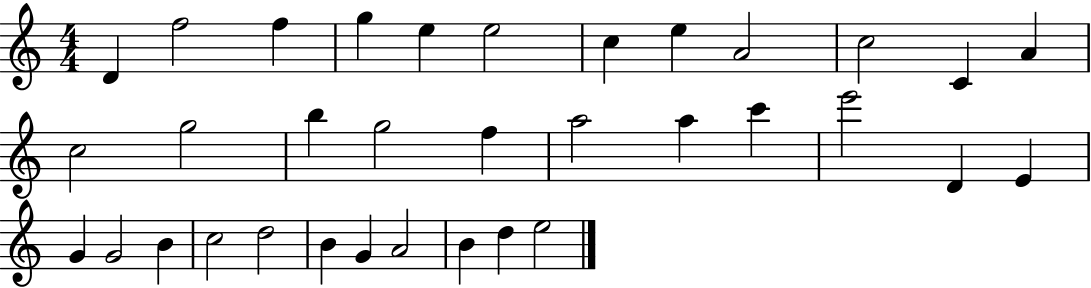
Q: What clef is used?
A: treble